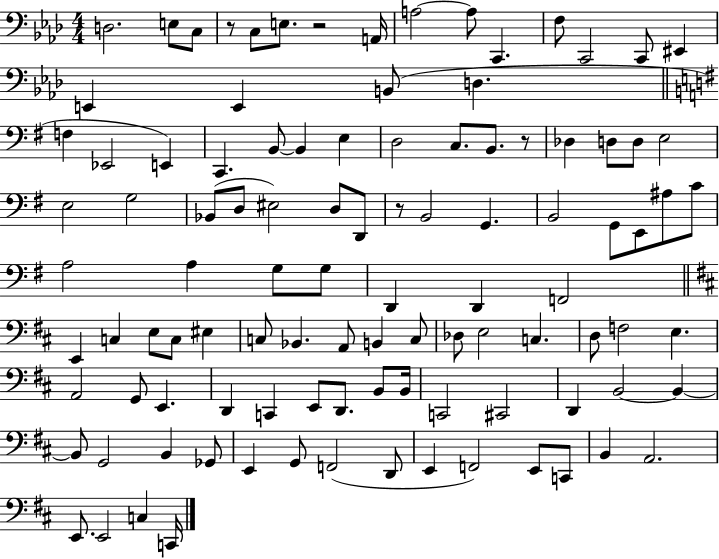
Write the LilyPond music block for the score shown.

{
  \clef bass
  \numericTimeSignature
  \time 4/4
  \key aes \major
  d2. e8 c8 | r8 c8 e8. r2 a,16 | a2~ a8 c,4. | f8 c,2 c,8 eis,4 | \break e,4 e,4 b,8( d4. | \bar "||" \break \key e \minor f4 ees,2 e,4) | c,4. b,8~ b,4 e4 | d2 c8. b,8. r8 | des4 d8 d8 e2 | \break e2 g2 | bes,8( d8 eis2) d8 d,8 | r8 b,2 g,4. | b,2 g,8 e,8 ais8 c'8 | \break a2 a4 g8 g8 | d,4 d,4 f,2 | \bar "||" \break \key d \major e,4 c4 e8 c8 eis4 | c8 bes,4. a,8 b,4 c8 | des8 e2 c4. | d8 f2 e4. | \break a,2 g,8 e,4. | d,4 c,4 e,8 d,8. b,8 b,16 | c,2 cis,2 | d,4 b,2~ b,4~ | \break b,8 g,2 b,4 ges,8 | e,4 g,8 f,2( d,8 | e,4 f,2) e,8 c,8 | b,4 a,2. | \break e,8. e,2 c4 c,16 | \bar "|."
}